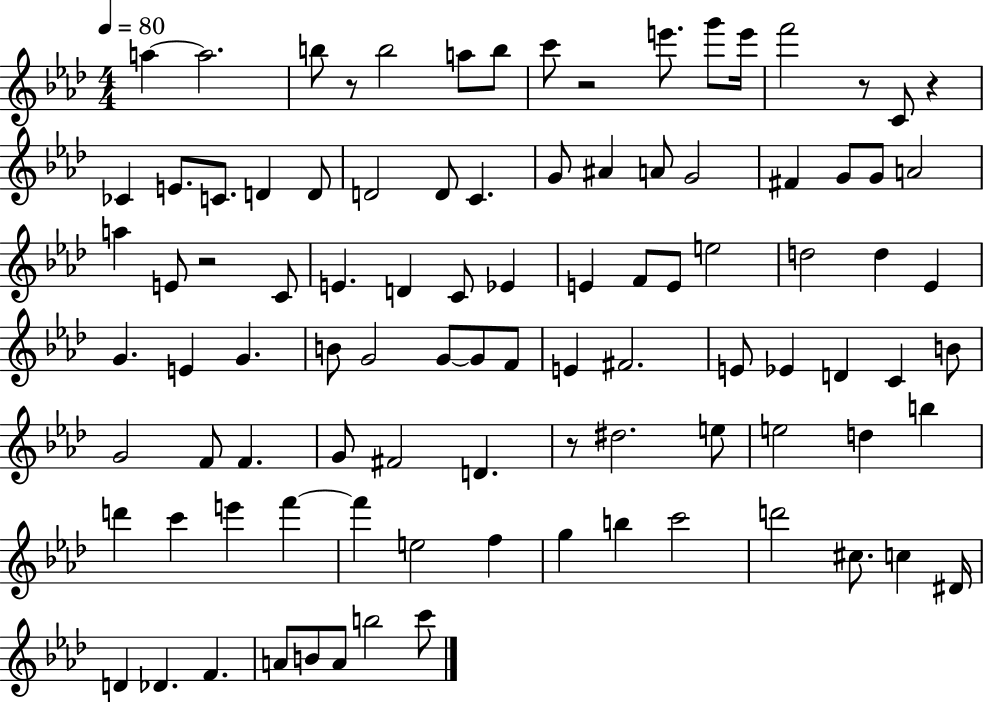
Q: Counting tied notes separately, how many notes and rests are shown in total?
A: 96